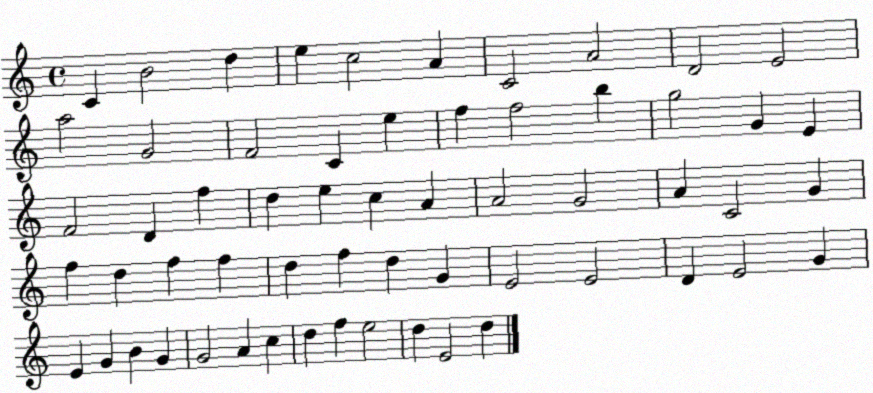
X:1
T:
M:C
L:1/8
K:C
C2 B4 d2 | e2 c4 A2 | C4 A4 | D4 E4 |
a4 G4 | F4 C2 e2 | f2 f4 b2 | g4 G2 E2 |
F4 D2 f2 | d2 e2 c2 A2 | A4 G4 | A2 C4 G2 |
f2 d2 f2 f2 | d2 f2 d2 G2 | E4 E4 | D2 E4 G2 |
E2 G2 B2 G2 | G4 A2 c2 | d2 f2 e4 | d2 E4 d2 |]